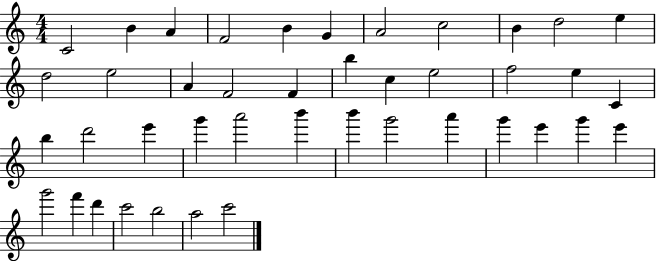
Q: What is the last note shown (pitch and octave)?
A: C6